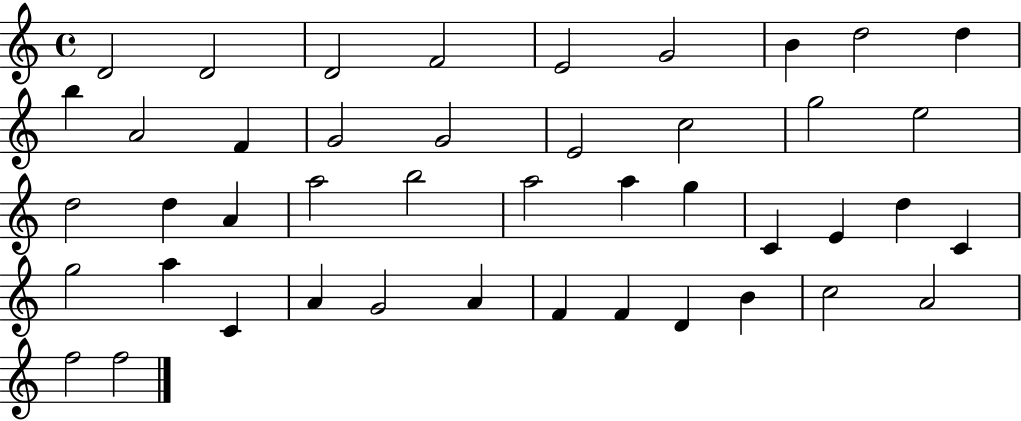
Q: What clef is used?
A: treble